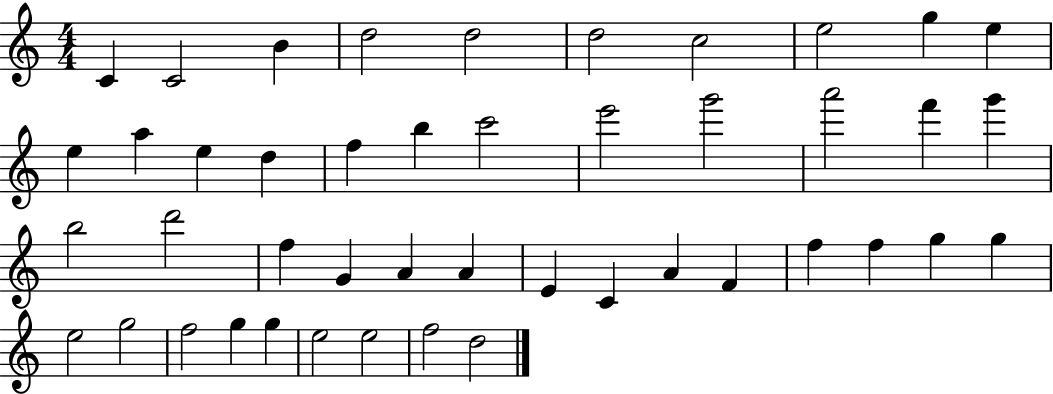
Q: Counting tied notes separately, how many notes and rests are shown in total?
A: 45